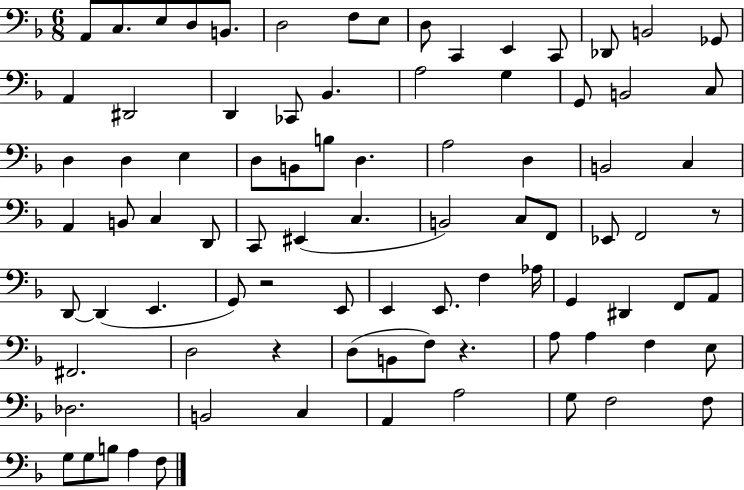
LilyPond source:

{
  \clef bass
  \numericTimeSignature
  \time 6/8
  \key f \major
  a,8 c8. e8 d8 b,8. | d2 f8 e8 | d8 c,4 e,4 c,8 | des,8 b,2 ges,8 | \break a,4 dis,2 | d,4 ces,8 bes,4. | a2 g4 | g,8 b,2 c8 | \break d4 d4 e4 | d8 b,8 b8 d4. | a2 d4 | b,2 c4 | \break a,4 b,8 c4 d,8 | c,8 eis,4( c4. | b,2) c8 f,8 | ees,8 f,2 r8 | \break d,8~ d,4( e,4. | g,8) r2 e,8 | e,4 e,8. f4 aes16 | g,4 dis,4 f,8 a,8 | \break fis,2. | d2 r4 | d8( b,8 f8) r4. | a8 a4 f4 e8 | \break des2. | b,2 c4 | a,4 a2 | g8 f2 f8 | \break g8 g8 b8 a4 f8 | \bar "|."
}